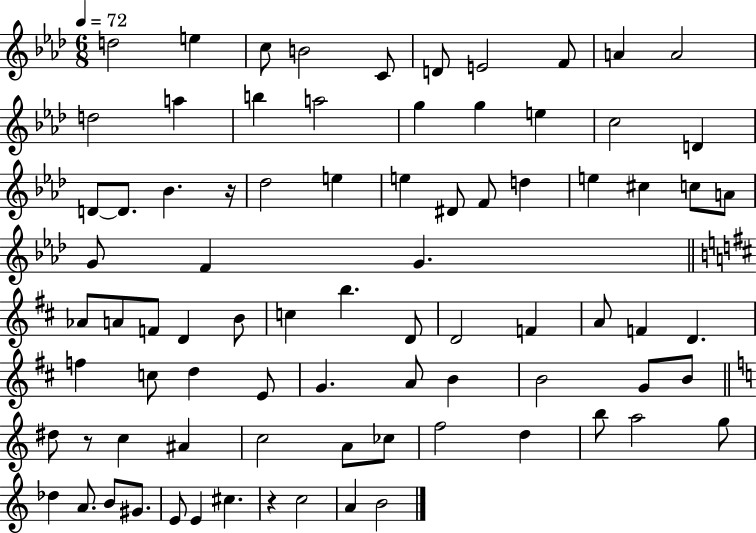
{
  \clef treble
  \numericTimeSignature
  \time 6/8
  \key aes \major
  \tempo 4 = 72
  d''2 e''4 | c''8 b'2 c'8 | d'8 e'2 f'8 | a'4 a'2 | \break d''2 a''4 | b''4 a''2 | g''4 g''4 e''4 | c''2 d'4 | \break d'8~ d'8. bes'4. r16 | des''2 e''4 | e''4 dis'8 f'8 d''4 | e''4 cis''4 c''8 a'8 | \break g'8 f'4 g'4. | \bar "||" \break \key b \minor aes'8 a'8 f'8 d'4 b'8 | c''4 b''4. d'8 | d'2 f'4 | a'8 f'4 d'4. | \break f''4 c''8 d''4 e'8 | g'4. a'8 b'4 | b'2 g'8 b'8 | \bar "||" \break \key c \major dis''8 r8 c''4 ais'4 | c''2 a'8 ces''8 | f''2 d''4 | b''8 a''2 g''8 | \break des''4 a'8. b'8 gis'8. | e'8 e'4 cis''4. | r4 c''2 | a'4 b'2 | \break \bar "|."
}